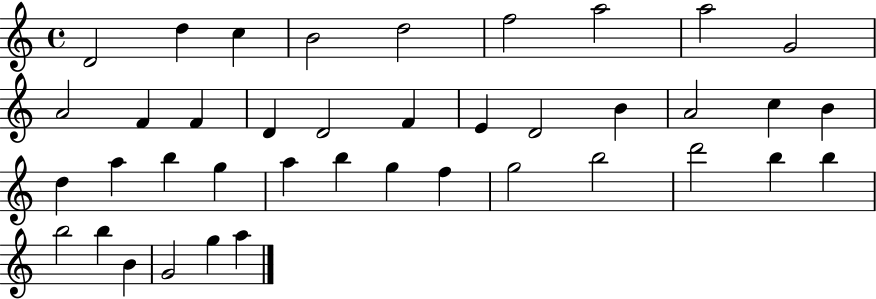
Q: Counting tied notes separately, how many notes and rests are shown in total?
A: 40